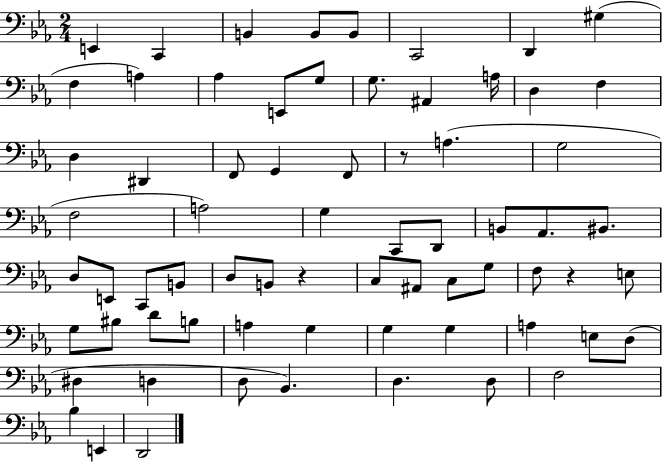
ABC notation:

X:1
T:
M:2/4
L:1/8
K:Eb clef=bass
=E,,2 C,,2 | =B,,2 =B,, =B,, | C,,4 | D,,2 (^G,2 |
F,2 =A,2) | A,2 =E,, G, | G,3/2 ^A,,2 =A,/2 | D,2 F,2 |
D,2 ^D,,2 | F,, G,,2 F,, | z (=A,3 | G,4 |
F,4 | =A,4) | G,2 C,, D,, | =B,, A,,3/2 ^B,,3/2 |
D, =E,, C,, =B,, | D, =B,, z2 | C, ^A,, C, G, | F, z2 =E, |
G, ^B, D =B, | =A,2 G,2 | G,2 G,2 | =A,2 =E, (D, |
^D,2 =D,2 | D, B,,3) | D,3 D, | F,4 |
B,2 =E,,2 | D,,4 |]